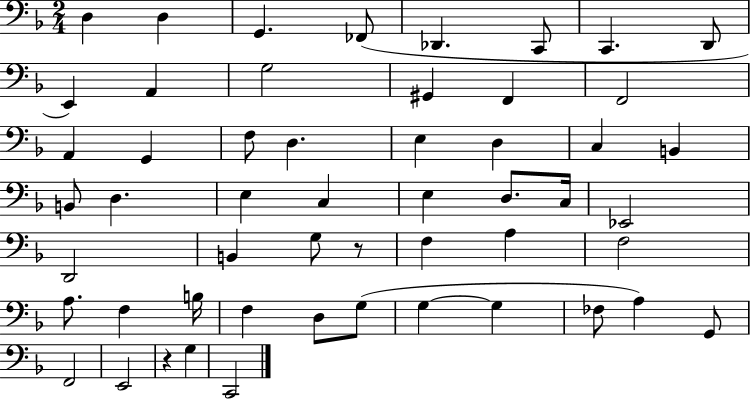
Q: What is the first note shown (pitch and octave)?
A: D3